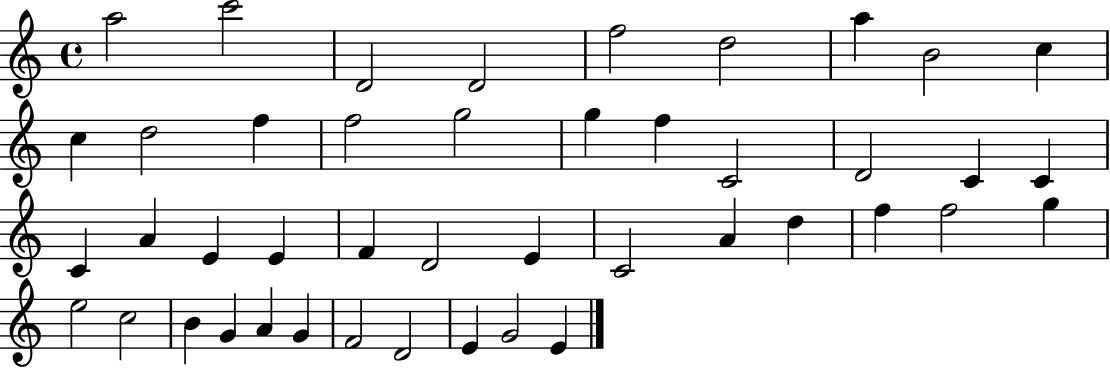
X:1
T:
M:C
L:1/8
K:C
a4 c'4 | D4 D4 | f4 d4 | a2 B4 c2 |
c2 d4 f2 | f4 g4 | g2 f2 C4 | D4 C2 C2 |
C2 A2 E2 E2 | F2 D4 E2 | C4 A2 d2 | f2 f4 g2 |
e4 c4 | B2 G2 A2 G2 | F4 D4 | E2 G4 E2 |]